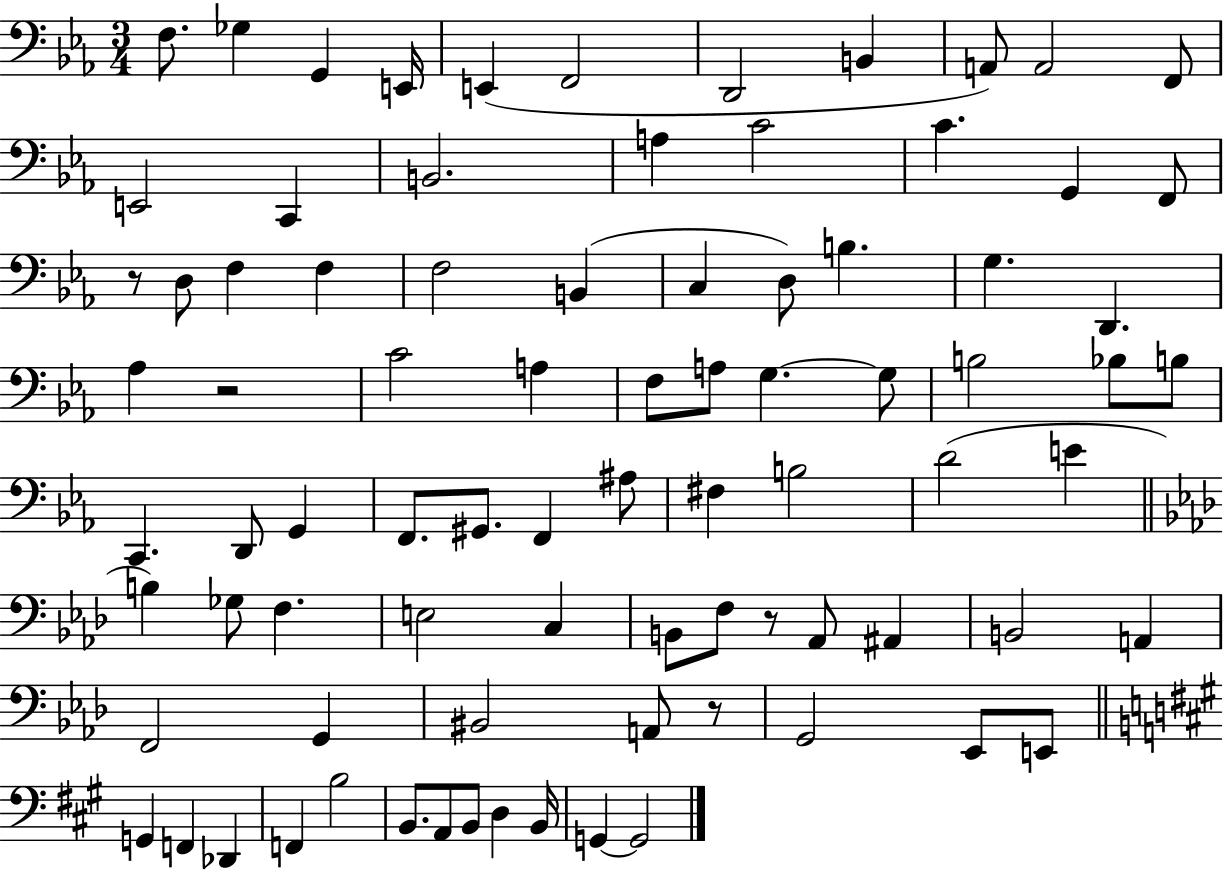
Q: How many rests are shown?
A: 4